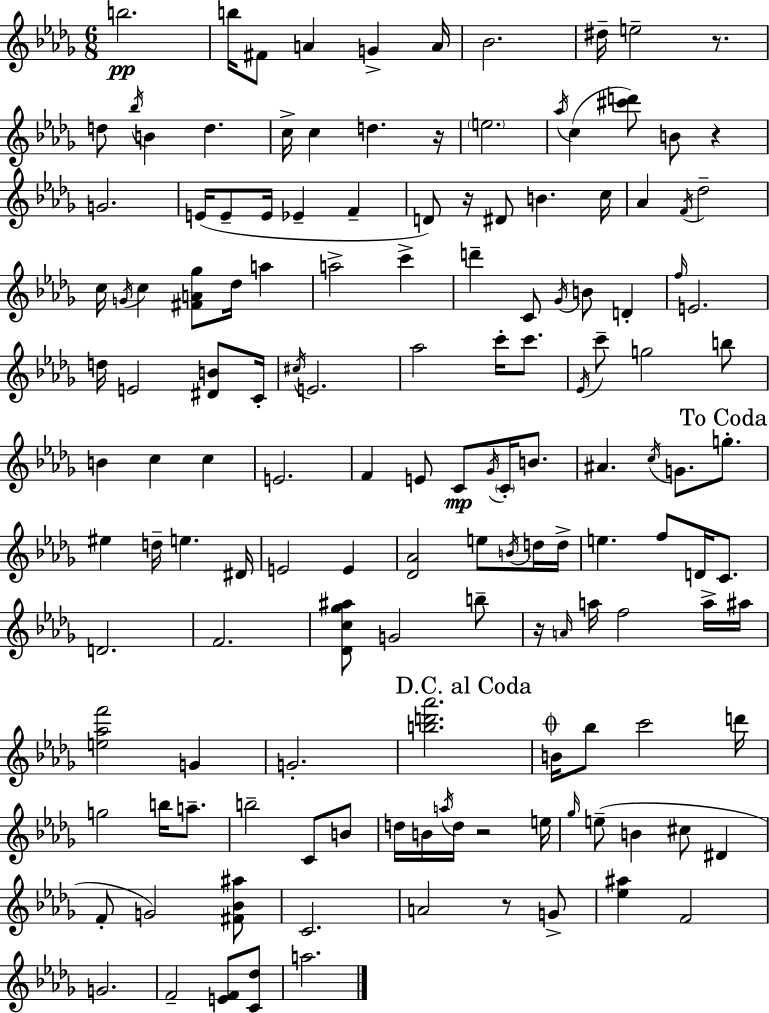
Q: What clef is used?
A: treble